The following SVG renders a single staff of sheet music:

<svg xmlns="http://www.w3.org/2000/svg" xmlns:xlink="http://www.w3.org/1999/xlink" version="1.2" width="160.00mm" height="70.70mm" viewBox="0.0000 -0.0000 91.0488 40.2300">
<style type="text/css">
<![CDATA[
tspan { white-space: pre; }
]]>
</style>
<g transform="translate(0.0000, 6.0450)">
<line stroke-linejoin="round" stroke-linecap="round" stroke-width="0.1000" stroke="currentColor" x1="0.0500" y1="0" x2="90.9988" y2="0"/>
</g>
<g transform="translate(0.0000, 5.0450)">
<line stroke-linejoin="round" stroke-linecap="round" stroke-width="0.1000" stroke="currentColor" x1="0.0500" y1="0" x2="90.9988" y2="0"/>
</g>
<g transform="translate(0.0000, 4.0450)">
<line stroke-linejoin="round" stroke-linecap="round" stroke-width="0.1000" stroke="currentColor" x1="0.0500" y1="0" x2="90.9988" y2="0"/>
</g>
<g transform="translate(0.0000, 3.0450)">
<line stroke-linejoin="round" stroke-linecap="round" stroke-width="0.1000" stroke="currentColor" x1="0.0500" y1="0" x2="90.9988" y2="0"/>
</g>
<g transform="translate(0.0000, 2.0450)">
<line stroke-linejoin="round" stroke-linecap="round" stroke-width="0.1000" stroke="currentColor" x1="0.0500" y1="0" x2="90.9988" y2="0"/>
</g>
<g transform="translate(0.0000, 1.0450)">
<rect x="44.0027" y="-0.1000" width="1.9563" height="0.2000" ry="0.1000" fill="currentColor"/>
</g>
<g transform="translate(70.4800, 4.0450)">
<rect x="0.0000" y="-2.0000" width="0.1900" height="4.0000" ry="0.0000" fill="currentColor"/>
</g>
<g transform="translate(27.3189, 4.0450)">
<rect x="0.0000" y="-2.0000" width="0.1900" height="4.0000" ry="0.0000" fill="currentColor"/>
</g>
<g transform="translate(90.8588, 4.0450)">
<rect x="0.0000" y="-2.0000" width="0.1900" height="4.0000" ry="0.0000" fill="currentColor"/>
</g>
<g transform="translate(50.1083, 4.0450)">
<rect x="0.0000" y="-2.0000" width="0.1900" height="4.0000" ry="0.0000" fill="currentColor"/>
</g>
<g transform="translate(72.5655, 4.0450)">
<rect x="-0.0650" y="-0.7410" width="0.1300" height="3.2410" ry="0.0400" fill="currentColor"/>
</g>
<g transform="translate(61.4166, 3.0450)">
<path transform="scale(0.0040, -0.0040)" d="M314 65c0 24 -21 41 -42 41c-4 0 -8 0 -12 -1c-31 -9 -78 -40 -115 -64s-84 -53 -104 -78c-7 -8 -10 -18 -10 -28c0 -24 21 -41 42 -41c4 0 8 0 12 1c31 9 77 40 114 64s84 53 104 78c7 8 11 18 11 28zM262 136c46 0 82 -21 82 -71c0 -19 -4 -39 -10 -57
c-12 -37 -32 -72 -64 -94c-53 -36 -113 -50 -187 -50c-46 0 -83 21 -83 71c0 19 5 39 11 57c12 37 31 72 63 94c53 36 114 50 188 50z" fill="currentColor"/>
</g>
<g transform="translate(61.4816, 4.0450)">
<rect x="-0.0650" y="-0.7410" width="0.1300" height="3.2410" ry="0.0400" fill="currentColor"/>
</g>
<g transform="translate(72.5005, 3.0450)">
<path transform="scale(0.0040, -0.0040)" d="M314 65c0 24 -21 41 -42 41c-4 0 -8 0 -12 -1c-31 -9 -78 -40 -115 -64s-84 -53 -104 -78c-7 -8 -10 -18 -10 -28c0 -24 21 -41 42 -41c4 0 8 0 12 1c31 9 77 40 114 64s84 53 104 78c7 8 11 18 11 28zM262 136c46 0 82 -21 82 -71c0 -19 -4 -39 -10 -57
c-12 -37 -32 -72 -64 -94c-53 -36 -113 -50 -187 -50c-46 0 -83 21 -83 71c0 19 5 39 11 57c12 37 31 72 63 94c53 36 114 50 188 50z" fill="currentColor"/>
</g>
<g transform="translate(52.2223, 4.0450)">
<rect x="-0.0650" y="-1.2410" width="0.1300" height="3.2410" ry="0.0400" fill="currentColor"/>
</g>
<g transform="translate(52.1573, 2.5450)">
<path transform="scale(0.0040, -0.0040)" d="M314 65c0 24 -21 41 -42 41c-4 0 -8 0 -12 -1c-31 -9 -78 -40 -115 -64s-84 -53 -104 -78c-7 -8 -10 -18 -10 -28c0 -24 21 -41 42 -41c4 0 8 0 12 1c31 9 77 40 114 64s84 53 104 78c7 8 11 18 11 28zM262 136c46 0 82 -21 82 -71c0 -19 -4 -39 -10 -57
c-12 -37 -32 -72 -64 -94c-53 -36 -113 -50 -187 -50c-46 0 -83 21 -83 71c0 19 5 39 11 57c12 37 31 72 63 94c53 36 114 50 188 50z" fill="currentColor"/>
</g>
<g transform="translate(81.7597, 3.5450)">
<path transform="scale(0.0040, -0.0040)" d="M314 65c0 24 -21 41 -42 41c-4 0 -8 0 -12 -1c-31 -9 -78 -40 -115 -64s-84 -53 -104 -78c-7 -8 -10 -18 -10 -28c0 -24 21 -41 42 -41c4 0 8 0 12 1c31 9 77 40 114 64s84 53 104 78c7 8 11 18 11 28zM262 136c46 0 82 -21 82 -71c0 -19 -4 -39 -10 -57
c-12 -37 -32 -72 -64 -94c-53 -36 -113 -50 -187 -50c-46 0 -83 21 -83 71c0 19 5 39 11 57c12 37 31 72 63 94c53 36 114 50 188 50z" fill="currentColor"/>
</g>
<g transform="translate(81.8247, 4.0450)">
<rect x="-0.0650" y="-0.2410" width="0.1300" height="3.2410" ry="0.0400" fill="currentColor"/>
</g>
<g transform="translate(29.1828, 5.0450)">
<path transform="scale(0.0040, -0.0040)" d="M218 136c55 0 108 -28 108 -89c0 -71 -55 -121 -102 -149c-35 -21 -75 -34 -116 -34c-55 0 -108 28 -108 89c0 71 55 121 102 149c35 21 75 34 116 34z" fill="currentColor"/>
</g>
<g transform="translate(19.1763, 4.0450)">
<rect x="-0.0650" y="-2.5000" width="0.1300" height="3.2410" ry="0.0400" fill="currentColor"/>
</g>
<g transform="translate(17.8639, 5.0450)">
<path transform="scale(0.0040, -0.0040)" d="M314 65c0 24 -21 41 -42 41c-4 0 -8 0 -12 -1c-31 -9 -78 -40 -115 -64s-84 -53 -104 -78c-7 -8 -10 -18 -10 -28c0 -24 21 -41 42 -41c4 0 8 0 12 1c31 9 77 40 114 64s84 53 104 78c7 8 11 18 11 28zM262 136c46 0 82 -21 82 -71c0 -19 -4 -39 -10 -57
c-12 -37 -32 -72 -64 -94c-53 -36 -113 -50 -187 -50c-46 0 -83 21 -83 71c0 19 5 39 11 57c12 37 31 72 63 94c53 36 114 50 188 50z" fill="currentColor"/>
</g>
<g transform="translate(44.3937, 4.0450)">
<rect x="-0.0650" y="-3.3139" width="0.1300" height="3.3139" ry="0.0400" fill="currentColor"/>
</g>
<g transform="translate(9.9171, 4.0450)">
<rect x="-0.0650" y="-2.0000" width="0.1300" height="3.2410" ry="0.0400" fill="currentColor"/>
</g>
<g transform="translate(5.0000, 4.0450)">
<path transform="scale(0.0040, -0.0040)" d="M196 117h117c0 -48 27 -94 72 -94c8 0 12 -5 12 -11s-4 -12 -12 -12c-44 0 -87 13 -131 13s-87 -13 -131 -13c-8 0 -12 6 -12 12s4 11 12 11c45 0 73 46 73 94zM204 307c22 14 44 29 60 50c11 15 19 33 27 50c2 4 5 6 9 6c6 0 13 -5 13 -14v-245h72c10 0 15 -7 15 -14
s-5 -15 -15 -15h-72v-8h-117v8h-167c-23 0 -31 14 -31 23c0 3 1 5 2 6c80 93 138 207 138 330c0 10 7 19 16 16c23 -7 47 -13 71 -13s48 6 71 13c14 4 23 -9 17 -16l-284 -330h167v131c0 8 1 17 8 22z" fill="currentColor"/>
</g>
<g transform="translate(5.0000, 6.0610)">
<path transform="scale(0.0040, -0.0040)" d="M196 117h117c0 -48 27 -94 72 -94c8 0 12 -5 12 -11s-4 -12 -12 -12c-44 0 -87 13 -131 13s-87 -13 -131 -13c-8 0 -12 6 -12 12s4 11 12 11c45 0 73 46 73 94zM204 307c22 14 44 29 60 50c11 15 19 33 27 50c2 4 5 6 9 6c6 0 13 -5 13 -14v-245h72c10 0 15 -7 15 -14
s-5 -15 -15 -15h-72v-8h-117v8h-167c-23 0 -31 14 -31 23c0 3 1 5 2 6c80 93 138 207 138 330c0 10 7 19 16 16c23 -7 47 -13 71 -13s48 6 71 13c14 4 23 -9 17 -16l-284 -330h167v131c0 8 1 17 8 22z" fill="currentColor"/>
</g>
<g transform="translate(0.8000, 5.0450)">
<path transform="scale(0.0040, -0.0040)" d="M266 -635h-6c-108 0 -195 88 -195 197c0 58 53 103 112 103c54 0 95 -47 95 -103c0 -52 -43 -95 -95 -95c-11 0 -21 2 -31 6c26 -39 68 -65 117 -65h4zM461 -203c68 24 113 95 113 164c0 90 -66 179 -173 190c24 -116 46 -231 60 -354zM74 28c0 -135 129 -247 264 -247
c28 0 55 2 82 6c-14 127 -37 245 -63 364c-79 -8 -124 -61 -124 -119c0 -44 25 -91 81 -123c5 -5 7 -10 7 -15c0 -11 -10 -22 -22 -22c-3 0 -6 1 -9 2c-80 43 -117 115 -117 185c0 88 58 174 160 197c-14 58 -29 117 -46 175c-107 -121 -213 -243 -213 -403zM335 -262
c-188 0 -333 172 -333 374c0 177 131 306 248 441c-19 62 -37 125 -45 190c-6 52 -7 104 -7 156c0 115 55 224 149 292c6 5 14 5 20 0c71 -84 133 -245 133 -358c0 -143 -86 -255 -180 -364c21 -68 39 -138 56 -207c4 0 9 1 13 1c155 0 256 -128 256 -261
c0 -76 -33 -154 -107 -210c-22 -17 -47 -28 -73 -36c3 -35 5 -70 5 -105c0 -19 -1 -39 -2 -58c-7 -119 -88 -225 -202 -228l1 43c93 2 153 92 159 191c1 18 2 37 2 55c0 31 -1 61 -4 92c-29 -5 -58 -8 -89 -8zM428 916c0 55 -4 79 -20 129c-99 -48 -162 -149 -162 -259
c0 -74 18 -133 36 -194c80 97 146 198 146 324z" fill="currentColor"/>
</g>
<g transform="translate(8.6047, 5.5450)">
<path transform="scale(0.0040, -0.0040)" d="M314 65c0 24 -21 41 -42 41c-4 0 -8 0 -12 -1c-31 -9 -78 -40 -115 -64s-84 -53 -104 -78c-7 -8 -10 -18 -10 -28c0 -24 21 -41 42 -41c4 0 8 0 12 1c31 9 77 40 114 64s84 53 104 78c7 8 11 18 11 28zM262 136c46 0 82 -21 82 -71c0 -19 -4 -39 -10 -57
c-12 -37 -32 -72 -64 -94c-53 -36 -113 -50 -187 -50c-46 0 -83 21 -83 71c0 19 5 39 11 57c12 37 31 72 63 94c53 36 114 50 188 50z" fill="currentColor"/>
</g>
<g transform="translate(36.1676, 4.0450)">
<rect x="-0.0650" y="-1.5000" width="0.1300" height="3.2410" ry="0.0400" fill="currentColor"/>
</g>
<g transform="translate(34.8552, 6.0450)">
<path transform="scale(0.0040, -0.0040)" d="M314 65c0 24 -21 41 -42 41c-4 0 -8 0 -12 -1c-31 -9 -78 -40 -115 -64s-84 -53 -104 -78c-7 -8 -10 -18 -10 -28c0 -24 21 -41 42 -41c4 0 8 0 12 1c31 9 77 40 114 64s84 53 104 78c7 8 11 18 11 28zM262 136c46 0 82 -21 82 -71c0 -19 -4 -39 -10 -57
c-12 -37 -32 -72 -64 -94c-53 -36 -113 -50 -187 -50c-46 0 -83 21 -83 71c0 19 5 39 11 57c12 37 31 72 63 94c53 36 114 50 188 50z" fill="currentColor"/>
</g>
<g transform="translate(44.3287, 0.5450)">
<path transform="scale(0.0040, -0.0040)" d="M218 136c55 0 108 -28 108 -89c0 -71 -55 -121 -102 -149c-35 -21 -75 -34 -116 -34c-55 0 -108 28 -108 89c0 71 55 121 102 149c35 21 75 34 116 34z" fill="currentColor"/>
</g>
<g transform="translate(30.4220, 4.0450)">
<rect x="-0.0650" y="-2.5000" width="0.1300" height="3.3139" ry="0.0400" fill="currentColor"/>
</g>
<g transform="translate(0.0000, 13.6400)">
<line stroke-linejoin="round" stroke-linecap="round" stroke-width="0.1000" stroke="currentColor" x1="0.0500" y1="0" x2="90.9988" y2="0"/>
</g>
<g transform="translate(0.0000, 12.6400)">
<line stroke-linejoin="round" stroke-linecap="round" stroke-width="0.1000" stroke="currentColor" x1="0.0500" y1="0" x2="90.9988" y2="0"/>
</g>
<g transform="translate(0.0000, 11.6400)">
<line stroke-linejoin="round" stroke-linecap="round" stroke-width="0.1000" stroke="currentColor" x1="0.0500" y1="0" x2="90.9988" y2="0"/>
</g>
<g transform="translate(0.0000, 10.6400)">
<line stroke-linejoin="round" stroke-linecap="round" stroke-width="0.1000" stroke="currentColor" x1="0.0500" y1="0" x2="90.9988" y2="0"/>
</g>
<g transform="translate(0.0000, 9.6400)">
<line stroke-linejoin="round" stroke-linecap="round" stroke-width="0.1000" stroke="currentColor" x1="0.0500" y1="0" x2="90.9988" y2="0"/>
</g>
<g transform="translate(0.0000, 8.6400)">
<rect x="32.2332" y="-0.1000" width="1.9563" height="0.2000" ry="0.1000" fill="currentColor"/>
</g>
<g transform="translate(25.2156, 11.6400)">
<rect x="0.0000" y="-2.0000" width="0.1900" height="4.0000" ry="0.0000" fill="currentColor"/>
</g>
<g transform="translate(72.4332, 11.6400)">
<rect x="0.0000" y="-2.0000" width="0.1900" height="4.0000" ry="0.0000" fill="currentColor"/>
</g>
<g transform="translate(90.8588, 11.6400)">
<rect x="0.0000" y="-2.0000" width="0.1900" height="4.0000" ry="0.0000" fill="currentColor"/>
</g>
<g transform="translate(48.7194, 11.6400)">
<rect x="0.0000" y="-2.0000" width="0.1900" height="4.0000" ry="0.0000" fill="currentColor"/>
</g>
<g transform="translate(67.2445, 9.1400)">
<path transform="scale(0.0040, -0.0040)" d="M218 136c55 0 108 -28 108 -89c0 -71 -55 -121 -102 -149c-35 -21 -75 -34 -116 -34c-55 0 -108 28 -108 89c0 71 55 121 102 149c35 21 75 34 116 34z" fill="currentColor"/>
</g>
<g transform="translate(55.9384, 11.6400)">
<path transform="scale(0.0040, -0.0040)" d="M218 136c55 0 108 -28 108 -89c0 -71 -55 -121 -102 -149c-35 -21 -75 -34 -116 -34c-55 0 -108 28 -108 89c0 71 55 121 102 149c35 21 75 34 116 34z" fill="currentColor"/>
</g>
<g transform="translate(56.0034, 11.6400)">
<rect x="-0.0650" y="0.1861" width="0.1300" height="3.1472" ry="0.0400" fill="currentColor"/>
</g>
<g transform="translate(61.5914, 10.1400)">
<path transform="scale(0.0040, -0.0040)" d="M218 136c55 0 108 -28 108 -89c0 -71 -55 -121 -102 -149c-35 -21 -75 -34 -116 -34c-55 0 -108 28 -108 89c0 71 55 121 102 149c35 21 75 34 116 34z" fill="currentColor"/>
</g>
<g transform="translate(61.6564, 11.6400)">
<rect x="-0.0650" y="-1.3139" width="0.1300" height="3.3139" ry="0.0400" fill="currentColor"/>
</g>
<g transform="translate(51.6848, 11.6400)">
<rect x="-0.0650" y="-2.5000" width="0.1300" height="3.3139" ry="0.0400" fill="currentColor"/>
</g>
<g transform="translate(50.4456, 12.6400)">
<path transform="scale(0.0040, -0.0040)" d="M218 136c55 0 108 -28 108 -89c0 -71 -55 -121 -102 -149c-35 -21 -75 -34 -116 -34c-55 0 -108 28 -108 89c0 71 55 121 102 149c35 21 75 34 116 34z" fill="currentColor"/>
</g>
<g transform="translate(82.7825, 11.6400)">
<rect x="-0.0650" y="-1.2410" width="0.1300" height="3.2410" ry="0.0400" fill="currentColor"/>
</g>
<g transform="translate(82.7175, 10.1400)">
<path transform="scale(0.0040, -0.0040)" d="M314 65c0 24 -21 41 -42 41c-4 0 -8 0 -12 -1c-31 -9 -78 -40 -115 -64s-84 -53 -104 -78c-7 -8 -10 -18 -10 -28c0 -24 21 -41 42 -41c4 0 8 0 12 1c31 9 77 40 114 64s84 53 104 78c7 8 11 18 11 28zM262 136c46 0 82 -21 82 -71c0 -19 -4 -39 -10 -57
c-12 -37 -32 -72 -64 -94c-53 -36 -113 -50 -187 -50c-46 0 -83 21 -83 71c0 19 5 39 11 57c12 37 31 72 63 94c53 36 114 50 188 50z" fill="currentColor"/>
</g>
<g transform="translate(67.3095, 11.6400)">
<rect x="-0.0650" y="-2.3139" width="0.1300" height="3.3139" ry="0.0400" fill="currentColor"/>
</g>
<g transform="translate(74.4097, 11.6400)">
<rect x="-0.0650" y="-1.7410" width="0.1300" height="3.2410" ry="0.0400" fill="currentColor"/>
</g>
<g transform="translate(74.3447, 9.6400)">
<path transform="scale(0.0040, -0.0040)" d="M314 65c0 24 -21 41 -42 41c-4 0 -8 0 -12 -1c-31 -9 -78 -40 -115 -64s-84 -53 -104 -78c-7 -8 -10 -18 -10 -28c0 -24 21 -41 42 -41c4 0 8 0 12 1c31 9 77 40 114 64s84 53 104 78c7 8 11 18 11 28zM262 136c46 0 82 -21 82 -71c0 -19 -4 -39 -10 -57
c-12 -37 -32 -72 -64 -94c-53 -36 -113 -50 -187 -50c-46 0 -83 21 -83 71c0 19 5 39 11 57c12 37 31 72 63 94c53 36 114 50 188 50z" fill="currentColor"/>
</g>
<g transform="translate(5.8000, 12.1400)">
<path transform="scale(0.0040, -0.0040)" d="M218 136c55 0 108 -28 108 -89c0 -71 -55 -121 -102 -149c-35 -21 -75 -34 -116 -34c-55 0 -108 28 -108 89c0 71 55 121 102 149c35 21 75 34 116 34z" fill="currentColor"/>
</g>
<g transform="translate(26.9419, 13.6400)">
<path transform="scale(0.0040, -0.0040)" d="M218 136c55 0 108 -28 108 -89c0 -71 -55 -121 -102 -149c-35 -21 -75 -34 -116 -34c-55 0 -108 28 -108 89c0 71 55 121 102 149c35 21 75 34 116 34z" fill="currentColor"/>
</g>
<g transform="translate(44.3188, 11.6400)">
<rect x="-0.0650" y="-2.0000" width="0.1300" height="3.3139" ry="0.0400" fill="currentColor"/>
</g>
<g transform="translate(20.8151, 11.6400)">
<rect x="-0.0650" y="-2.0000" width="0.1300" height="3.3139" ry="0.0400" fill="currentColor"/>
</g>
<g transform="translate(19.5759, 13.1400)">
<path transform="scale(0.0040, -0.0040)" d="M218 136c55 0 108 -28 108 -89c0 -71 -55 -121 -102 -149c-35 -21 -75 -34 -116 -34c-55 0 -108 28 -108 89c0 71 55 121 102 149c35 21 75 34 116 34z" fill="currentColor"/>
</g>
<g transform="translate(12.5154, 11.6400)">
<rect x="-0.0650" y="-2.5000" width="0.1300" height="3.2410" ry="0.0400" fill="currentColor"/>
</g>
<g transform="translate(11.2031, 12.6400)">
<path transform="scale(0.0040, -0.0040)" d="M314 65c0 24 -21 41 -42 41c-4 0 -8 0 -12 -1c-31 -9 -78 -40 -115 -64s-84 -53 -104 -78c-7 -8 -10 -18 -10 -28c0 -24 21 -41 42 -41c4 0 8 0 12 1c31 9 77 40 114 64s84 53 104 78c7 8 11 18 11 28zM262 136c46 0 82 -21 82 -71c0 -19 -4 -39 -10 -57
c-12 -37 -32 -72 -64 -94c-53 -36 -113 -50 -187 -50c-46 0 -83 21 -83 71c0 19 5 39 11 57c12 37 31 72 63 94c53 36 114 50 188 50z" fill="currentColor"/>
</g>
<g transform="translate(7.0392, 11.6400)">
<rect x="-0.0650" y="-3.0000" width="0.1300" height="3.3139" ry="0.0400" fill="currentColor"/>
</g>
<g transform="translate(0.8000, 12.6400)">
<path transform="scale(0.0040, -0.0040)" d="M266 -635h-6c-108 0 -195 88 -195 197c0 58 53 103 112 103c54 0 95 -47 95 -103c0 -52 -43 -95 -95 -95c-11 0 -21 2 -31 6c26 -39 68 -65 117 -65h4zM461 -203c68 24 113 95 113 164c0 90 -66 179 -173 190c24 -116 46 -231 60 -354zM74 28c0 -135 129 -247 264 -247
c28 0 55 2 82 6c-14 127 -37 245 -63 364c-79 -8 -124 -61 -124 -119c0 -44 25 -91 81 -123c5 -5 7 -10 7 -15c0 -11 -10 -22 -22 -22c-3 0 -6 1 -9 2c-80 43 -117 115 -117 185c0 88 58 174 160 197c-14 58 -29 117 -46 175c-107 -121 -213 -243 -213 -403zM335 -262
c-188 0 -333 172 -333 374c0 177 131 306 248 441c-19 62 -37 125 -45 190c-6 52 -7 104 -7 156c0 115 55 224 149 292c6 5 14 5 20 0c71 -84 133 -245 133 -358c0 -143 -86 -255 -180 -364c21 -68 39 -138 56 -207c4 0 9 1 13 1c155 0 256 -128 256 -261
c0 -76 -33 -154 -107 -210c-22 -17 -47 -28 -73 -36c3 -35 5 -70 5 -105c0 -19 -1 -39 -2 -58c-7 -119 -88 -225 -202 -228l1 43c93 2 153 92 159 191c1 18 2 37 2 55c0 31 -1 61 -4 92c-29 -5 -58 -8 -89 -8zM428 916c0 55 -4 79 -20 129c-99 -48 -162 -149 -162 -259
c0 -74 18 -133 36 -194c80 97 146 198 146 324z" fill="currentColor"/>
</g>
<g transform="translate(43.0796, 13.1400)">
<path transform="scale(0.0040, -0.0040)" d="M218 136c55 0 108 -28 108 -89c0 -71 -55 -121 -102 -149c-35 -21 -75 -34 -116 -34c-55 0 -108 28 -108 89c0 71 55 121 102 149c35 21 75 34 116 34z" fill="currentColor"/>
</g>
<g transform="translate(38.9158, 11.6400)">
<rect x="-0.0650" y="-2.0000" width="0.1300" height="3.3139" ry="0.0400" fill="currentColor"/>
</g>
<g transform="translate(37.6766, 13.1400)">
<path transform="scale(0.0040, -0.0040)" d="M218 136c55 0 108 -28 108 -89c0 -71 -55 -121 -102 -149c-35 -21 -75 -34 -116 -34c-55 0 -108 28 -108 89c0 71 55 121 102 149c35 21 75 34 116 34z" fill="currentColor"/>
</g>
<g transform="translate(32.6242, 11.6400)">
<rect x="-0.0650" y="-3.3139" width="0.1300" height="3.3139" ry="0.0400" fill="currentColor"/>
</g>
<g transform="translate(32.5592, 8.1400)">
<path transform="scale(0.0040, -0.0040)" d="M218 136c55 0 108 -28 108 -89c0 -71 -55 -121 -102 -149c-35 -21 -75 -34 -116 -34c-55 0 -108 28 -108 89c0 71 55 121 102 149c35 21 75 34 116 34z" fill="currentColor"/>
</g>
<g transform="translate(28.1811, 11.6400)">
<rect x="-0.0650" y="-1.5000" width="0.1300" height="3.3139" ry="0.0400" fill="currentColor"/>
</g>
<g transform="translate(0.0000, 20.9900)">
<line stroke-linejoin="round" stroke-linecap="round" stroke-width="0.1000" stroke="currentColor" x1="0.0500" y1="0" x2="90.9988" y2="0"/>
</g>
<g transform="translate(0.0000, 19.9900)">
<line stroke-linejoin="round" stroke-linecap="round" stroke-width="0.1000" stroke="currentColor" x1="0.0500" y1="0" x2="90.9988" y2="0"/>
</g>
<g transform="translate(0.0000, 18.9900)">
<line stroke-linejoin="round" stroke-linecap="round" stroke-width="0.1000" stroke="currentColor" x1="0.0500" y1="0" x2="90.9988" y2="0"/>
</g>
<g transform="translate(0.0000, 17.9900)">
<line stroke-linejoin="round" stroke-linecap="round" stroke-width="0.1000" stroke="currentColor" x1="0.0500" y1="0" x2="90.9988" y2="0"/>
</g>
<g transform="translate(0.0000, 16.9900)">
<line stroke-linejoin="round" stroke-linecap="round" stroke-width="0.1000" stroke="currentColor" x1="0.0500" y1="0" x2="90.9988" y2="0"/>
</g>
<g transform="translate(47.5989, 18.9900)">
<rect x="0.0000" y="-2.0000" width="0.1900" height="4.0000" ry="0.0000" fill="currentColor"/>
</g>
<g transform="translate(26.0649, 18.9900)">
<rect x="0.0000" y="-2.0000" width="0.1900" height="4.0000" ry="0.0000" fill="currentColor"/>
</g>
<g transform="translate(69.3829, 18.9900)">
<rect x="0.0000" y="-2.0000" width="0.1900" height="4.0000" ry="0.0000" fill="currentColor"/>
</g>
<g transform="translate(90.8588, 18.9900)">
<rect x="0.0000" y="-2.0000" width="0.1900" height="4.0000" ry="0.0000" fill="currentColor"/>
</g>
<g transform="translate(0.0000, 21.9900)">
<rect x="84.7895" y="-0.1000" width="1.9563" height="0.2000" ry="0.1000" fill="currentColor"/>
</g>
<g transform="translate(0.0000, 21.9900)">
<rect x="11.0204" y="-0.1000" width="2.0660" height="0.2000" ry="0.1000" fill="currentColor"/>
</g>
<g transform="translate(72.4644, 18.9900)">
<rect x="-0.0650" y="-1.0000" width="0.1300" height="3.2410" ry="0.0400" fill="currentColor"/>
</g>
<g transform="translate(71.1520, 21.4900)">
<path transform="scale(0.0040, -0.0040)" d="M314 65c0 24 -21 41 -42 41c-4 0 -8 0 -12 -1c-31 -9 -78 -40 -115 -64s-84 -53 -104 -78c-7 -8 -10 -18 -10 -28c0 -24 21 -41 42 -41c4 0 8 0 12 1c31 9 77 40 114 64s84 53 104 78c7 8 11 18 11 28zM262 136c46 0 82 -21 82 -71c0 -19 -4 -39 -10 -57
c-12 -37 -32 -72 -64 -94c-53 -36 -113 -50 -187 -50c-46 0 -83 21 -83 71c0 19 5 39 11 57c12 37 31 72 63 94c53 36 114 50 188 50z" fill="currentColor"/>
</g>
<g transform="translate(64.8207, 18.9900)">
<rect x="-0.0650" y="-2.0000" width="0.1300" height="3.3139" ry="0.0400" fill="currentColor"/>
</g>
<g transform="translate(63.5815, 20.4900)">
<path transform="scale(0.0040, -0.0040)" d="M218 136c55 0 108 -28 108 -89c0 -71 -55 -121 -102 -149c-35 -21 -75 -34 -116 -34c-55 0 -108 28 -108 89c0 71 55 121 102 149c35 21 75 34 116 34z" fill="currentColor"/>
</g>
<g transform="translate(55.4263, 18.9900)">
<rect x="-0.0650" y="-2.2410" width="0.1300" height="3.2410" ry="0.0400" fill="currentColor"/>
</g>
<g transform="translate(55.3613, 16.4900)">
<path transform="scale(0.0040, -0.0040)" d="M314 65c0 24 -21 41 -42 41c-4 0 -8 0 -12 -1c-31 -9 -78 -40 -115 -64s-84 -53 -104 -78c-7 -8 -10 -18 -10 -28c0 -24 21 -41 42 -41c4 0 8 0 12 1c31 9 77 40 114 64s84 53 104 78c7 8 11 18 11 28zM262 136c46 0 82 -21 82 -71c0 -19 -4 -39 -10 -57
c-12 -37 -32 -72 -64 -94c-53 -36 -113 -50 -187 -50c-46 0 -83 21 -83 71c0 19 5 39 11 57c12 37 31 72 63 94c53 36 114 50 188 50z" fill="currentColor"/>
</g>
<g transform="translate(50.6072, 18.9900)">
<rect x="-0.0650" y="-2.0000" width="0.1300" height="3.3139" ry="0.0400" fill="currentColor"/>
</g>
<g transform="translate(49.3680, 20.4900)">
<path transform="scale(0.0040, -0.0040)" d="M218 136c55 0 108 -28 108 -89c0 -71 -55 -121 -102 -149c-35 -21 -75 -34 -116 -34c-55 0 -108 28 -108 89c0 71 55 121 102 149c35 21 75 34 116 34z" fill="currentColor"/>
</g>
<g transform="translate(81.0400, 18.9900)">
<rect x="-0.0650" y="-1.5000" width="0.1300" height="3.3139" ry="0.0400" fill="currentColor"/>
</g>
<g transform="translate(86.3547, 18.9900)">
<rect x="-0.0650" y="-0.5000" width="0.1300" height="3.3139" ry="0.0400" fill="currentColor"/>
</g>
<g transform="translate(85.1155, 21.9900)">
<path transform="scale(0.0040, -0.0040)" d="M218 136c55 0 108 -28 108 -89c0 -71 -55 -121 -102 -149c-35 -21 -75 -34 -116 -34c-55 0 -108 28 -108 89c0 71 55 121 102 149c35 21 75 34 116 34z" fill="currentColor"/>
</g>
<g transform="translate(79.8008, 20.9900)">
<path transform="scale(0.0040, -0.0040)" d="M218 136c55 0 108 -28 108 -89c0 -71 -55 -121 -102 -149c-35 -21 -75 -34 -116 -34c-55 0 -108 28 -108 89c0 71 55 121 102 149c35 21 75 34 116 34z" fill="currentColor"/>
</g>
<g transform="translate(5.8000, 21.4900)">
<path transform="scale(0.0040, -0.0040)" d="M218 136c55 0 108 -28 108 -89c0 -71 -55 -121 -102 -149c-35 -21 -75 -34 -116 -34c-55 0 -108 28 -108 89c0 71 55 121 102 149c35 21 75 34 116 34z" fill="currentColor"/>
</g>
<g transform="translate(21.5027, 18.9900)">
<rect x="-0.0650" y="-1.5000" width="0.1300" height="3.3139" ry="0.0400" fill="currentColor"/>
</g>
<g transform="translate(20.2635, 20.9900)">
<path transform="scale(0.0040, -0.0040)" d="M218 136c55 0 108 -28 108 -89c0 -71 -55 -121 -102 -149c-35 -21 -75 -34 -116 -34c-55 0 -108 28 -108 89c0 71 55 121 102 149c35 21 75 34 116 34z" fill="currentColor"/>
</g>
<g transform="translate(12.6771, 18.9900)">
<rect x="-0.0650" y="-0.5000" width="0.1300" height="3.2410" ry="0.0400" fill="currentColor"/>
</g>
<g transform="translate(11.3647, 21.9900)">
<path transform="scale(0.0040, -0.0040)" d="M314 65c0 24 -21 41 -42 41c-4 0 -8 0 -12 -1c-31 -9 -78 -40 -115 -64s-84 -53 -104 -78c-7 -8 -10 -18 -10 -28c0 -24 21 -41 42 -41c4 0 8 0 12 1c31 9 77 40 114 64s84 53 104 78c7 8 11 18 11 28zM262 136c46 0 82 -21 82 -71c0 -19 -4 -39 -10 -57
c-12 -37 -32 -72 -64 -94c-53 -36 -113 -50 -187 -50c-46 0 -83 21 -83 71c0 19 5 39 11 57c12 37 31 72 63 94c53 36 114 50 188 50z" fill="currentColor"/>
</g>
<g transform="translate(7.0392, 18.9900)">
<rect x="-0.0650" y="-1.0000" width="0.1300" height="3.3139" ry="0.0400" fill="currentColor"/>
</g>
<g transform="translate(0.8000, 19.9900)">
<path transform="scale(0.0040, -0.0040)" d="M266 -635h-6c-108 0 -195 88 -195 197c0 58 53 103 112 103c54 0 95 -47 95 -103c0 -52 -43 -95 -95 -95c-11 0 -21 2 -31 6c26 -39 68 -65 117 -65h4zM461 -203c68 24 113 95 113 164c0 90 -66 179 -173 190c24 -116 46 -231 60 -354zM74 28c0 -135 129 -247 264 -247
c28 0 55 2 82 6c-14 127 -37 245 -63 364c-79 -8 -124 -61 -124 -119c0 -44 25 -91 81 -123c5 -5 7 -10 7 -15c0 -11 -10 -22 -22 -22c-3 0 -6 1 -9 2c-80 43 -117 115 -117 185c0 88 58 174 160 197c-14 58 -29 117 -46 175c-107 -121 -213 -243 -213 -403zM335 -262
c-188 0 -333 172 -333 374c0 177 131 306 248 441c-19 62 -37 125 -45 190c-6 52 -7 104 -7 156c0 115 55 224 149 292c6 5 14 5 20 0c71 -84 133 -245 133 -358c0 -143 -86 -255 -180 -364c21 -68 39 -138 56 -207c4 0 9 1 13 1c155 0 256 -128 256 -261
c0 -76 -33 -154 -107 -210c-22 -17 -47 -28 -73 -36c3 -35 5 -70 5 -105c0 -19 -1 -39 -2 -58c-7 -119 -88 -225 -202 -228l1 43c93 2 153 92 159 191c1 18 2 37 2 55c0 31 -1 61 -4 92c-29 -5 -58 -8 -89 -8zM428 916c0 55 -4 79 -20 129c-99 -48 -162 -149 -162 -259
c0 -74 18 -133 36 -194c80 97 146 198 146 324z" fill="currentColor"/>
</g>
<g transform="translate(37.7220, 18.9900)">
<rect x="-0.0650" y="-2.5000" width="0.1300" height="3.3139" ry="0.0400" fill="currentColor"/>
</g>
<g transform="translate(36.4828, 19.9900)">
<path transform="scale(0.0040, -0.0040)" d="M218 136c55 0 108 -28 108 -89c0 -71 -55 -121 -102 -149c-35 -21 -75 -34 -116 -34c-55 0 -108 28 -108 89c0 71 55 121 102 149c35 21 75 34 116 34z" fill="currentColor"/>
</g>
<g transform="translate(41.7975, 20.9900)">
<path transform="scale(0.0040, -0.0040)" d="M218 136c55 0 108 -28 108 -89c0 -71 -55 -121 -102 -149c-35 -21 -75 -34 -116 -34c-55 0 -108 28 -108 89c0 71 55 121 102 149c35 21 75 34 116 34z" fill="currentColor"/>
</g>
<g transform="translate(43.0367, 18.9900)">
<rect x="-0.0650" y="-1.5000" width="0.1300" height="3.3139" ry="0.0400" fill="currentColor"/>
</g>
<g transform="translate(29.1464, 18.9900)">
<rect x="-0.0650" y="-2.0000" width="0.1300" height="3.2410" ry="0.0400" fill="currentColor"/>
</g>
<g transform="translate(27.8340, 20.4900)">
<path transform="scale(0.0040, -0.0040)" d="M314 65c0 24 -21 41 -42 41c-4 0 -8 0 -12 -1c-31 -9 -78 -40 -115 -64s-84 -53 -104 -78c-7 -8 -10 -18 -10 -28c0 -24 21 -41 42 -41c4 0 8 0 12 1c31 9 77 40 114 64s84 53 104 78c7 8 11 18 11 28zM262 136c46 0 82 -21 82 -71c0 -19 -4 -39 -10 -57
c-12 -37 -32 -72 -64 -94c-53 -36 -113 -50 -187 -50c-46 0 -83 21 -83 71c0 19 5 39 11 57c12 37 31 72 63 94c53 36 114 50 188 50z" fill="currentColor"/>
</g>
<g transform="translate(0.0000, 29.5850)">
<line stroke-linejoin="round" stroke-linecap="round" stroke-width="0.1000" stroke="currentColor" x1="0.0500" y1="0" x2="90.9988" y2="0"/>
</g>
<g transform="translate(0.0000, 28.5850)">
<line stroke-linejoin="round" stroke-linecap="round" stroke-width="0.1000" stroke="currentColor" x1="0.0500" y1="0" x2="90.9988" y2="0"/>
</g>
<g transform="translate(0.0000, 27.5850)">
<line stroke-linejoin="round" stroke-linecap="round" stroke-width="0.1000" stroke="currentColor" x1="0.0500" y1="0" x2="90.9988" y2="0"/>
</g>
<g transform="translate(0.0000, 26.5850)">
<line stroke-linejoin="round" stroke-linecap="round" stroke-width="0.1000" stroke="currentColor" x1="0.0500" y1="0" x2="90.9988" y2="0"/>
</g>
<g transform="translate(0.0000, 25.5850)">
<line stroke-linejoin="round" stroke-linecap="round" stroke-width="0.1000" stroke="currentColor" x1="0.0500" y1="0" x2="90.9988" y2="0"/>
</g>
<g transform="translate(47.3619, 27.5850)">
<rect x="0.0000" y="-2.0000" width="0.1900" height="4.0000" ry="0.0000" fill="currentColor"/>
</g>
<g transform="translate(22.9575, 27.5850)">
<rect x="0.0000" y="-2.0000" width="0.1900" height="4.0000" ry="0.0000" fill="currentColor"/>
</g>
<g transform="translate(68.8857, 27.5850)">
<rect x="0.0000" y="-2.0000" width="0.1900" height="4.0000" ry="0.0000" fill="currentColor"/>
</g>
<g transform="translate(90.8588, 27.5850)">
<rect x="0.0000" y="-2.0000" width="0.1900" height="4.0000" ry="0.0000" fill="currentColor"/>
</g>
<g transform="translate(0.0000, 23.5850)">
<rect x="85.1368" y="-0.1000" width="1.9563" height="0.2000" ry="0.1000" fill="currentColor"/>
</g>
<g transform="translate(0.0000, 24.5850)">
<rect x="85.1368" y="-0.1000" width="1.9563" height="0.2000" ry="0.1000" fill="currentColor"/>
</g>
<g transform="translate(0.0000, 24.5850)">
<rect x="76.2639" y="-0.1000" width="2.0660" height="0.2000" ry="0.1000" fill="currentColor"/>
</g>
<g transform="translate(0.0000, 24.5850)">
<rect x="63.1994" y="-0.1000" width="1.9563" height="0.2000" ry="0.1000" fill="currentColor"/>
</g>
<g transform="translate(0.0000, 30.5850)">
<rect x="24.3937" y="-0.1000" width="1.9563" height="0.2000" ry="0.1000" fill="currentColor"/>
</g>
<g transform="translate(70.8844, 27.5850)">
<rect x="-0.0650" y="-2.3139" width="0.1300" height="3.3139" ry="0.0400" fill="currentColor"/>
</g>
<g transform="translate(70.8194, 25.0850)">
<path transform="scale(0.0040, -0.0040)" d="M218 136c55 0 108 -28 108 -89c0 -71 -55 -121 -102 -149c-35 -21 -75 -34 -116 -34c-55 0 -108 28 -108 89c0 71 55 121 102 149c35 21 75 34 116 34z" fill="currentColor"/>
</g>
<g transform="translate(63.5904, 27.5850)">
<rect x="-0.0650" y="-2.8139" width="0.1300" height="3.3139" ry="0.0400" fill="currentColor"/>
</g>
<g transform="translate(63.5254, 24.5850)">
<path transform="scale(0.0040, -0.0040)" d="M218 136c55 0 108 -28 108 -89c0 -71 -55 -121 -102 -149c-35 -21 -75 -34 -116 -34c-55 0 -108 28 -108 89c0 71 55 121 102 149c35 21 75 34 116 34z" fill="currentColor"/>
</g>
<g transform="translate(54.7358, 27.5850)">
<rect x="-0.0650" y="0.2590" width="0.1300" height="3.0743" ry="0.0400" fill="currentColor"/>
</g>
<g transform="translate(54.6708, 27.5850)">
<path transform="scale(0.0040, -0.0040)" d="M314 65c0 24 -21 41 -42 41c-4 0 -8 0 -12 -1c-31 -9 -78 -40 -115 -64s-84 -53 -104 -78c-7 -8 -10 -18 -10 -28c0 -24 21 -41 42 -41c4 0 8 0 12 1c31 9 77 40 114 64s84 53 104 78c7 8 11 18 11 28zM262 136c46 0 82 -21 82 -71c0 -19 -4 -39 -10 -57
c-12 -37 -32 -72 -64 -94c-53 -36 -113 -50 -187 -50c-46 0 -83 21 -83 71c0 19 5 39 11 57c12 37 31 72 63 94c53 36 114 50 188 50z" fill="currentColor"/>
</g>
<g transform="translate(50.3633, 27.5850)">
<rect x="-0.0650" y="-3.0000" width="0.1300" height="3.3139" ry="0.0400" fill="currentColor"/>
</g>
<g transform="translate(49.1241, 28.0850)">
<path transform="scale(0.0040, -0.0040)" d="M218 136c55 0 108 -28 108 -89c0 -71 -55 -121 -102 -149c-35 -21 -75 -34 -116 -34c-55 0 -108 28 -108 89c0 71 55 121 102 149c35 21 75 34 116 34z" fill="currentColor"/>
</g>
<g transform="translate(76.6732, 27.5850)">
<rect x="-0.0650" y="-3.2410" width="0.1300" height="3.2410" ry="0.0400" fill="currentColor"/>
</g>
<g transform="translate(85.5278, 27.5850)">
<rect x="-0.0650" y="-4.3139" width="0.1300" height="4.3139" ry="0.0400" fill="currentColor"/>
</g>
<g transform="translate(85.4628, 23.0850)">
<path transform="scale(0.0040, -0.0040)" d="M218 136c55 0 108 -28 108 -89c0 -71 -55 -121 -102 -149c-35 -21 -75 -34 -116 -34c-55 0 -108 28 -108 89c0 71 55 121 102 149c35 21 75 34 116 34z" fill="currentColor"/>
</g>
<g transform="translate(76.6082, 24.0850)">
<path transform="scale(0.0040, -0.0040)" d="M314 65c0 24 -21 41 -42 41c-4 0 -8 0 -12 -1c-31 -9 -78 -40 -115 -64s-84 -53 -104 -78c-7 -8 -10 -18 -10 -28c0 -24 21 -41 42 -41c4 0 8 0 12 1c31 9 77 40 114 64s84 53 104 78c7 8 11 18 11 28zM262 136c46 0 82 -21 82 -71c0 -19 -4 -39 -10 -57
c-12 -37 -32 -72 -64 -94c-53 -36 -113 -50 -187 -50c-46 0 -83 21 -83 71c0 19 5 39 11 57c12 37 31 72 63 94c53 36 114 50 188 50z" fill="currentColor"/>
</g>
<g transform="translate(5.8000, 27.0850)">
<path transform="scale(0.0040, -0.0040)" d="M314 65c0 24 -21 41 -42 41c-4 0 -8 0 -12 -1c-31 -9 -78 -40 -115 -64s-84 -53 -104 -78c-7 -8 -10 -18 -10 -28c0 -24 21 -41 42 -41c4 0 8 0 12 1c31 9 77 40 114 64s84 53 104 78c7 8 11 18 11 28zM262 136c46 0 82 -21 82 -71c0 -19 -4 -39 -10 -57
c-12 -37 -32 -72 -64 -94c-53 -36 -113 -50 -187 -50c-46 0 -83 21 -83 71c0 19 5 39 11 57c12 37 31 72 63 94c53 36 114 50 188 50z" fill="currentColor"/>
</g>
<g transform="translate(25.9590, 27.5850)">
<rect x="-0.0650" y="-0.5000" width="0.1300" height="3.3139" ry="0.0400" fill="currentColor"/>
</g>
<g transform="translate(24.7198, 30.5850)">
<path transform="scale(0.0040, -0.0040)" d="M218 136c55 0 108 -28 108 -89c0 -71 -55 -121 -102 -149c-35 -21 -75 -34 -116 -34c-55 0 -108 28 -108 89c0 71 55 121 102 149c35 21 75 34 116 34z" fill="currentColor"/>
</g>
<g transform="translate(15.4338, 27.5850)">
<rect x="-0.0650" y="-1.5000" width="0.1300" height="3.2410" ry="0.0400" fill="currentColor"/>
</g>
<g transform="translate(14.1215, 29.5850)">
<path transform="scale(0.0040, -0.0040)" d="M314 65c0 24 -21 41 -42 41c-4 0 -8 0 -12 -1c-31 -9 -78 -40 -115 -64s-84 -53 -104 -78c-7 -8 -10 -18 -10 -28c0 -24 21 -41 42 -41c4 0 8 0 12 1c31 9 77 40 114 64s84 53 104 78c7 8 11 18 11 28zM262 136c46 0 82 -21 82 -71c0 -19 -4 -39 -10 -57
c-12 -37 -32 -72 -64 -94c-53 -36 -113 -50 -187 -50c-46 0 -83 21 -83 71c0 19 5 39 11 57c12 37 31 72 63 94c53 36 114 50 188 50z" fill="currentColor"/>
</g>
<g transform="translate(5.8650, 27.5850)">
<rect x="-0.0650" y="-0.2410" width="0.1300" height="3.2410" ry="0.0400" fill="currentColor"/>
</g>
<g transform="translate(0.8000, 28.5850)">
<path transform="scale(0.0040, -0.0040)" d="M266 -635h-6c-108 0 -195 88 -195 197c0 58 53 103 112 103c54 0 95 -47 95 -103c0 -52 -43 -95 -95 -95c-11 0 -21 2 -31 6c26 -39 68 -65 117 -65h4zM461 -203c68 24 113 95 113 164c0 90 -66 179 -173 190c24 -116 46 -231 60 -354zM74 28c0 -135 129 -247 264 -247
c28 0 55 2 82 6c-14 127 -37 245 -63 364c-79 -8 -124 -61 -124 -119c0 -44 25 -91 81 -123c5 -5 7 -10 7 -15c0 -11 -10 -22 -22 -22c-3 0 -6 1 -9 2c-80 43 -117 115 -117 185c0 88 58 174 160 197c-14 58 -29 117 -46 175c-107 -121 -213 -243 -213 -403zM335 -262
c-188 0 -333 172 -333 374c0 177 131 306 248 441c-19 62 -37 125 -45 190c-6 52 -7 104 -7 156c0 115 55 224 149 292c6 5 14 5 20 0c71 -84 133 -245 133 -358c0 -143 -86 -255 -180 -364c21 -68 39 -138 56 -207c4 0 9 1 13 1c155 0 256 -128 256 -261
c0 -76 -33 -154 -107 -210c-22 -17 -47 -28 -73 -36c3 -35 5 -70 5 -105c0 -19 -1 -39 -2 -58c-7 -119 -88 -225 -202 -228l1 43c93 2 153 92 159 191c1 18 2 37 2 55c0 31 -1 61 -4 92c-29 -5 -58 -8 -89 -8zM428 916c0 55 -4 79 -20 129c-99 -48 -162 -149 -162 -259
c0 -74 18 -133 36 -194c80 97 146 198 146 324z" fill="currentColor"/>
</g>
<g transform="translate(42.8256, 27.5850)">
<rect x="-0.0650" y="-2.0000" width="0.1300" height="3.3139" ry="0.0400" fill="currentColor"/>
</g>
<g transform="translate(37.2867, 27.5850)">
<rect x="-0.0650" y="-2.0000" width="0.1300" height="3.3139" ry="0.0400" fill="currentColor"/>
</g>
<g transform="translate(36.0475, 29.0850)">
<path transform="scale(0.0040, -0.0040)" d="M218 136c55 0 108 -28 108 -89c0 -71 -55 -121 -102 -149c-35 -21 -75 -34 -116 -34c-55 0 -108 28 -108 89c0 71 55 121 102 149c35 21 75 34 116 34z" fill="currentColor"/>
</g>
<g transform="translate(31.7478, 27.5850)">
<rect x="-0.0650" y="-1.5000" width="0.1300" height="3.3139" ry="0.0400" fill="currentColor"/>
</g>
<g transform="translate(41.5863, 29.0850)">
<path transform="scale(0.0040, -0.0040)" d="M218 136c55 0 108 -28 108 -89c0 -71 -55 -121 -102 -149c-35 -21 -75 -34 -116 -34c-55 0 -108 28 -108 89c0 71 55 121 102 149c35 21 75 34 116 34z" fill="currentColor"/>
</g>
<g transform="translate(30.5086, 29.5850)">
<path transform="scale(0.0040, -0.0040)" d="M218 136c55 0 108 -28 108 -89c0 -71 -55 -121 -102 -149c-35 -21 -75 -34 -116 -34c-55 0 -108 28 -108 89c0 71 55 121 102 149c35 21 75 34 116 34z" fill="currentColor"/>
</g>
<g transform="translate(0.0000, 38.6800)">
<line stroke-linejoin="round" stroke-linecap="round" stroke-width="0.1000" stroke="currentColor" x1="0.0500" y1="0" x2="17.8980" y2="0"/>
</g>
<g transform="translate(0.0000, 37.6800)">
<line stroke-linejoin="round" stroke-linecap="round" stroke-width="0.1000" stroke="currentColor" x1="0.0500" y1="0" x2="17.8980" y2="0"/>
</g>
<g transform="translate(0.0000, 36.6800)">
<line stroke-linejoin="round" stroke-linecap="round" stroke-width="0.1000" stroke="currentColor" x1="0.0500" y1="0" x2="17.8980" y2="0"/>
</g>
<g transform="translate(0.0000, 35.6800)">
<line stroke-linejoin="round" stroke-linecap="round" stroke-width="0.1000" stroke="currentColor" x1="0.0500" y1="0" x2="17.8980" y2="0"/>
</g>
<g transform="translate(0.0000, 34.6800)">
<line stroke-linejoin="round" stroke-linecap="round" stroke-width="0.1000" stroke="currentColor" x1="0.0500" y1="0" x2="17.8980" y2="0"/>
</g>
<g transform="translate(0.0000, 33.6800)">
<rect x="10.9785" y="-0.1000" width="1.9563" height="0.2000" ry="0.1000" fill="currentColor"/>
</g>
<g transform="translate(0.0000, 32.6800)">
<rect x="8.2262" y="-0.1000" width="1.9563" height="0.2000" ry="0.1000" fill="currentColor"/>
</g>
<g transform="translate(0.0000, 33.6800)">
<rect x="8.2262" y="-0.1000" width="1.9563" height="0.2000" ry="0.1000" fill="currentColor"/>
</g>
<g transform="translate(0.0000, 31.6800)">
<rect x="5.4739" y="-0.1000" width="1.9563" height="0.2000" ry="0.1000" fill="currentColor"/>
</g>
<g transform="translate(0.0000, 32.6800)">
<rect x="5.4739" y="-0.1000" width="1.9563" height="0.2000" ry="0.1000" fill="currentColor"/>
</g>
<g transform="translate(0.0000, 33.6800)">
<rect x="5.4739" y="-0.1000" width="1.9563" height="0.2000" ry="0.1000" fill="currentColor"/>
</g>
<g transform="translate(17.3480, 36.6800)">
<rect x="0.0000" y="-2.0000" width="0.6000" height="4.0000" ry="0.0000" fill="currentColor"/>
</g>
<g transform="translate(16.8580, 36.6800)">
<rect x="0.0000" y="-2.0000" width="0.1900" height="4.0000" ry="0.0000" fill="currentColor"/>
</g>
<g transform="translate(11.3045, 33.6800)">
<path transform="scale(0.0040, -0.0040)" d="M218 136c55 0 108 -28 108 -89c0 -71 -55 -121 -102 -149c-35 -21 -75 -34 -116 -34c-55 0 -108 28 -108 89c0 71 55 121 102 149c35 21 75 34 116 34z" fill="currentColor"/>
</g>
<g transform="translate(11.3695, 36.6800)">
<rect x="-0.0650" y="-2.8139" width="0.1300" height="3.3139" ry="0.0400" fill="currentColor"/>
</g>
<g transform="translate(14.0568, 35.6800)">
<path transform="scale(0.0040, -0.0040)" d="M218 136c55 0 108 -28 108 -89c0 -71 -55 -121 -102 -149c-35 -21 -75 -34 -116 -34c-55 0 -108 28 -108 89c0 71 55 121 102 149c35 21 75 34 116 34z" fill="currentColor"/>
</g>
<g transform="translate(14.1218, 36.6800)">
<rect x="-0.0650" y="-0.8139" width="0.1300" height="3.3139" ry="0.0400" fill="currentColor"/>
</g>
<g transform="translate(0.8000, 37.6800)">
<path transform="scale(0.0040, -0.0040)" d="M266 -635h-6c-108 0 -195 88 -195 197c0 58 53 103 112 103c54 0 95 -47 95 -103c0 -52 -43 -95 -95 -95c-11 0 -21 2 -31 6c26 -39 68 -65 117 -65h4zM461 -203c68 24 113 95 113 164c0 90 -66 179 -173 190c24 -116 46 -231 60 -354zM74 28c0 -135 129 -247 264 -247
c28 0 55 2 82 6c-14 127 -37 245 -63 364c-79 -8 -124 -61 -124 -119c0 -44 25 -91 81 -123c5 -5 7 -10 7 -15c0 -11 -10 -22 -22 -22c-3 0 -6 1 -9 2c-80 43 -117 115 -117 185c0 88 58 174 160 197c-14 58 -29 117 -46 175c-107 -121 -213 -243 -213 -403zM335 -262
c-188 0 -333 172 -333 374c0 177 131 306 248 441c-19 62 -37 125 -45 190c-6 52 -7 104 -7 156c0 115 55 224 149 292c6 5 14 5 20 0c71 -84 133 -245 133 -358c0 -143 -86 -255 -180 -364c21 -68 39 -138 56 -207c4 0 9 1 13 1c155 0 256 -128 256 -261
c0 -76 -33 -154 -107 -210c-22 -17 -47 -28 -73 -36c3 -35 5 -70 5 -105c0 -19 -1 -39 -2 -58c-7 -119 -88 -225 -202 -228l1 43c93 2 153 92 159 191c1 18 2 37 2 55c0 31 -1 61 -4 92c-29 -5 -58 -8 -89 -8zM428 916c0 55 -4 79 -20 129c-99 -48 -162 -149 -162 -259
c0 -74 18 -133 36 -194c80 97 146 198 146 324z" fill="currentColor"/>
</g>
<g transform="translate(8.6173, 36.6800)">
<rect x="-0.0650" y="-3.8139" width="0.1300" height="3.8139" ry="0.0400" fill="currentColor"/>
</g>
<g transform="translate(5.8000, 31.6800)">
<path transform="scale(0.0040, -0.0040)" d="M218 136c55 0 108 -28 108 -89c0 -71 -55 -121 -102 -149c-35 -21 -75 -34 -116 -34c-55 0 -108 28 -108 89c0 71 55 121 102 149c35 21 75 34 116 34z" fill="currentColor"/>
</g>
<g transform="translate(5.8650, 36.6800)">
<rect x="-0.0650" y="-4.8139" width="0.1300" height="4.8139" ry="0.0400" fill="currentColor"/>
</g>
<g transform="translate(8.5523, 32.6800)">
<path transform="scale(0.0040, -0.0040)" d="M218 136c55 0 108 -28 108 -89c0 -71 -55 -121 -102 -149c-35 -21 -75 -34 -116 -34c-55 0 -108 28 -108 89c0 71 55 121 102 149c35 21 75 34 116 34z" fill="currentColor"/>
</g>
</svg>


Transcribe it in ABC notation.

X:1
T:
M:4/4
L:1/8
K:C
F4 G4 | G2 E4 b2 | e4 d4 | d4 c4 |
A2 G4 F2 | E2 b2 F2 F2 | G2 B2 e2 g2 | f4 e4 |
D2 C4 E2 | F4 G2 E2 | F2 g4 F2 | D4 E2 C2 |
c4 E4 | C2 E2 F2 F2 | A2 B4 a2 | g2 b4 d'2 |
e'2 c'2 a2 d2 |]